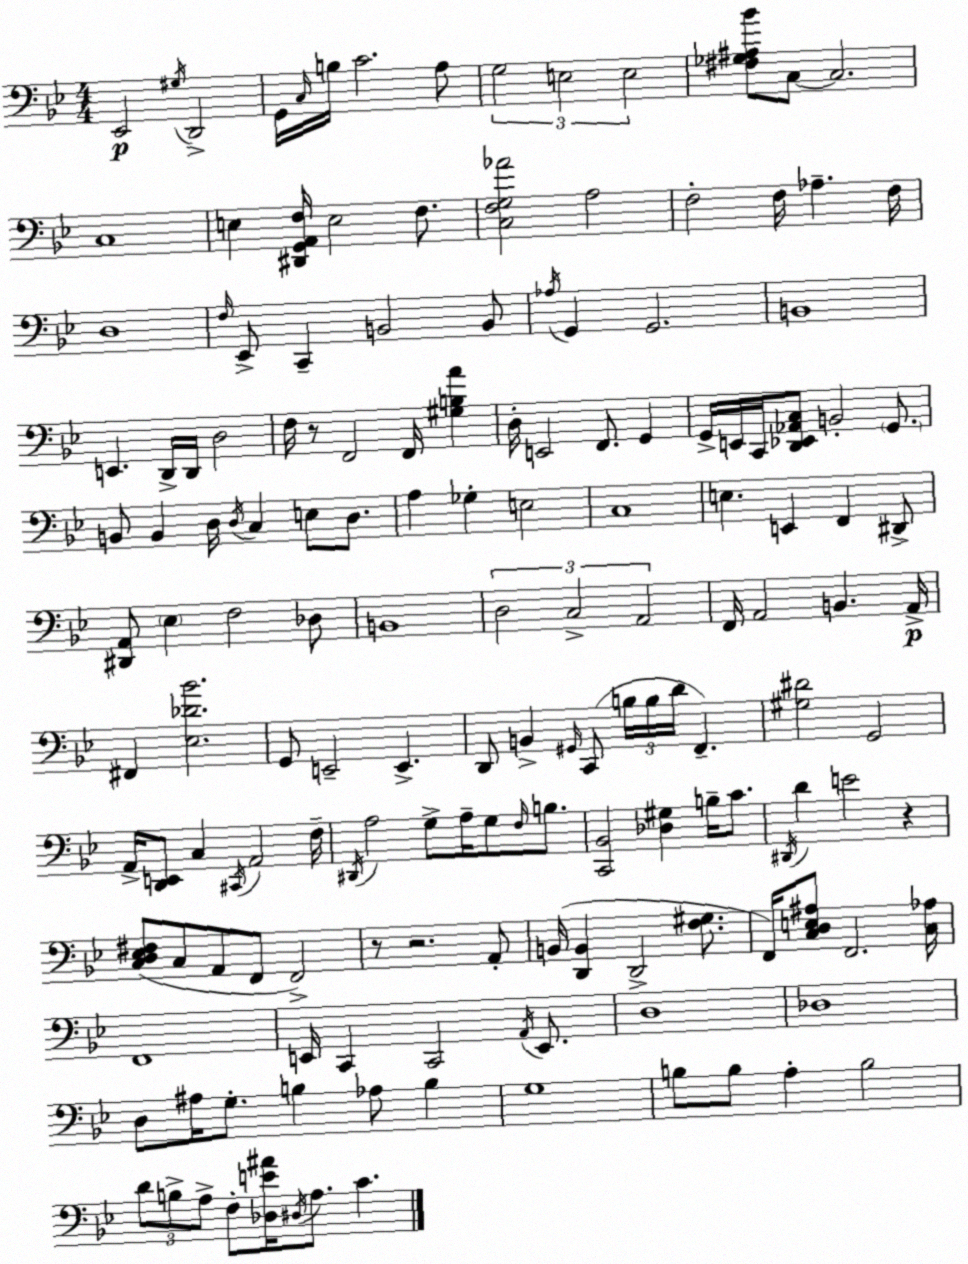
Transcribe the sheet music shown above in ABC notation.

X:1
T:
M:4/4
L:1/8
K:Gm clef=bass
!p!E,,4 {/^G,/2} !accent!D,,4 | G,,/2 {C,/2} =B,/2 C6 A, | (3G,4 =E,4 =E,4 | [^F,_G,^A,B] C,- C,6 |
C,8 | =E,2 [^D,,G,,A,,F,]/2 =E,4 F,3/2 | [C,F,G,_A]4 =A,4 | .F,4 F,/2 !tenuto!_A,3 F,/2 |
D,8 | {F,/2} !accent!E,, !tenuto!C,,2 =B,,4 =B,, | {/_A,/2} G,,2 G,,6 | =B,,8 |
=E,,3 !accent!D,,/2 D,,/2 D,4 | F,/2 z F,,4 F,,/2 [^G,=B,A]2 | .D,/2 =E,,4 F,,3/2 G,,2 | !accent!G,,/2 =E,,/2 C,,/2 [D,,_E,,_A,,C,] .=B,,4 G,,3/2 |
=B,, =B,,2 D,/2 {/D,/2} C,2 =E, D,3/2 | A,2 ._G,2 =E,4 | C,8 | =E,3 =E,,2 F,,2 !accent!^D,, |
[^D,,A,,] E,2 F,4 _D, | =B,,8 | (3D,4 !accent!C,4 A,,4 | F,,/2 A,,4 =B,,3 !p!!accent!A,,/2 |
^F,,2 [E,_DB]6 | G,, !tenuto!=E,,4 !accent!=E,,3 | D,, !accent!=B,,2 {^G,,/2} (C,, (3=B,/2 =B,/2 D/2 !tenuto!F,,3) | [^G,^D]4 =G,,4 |
!accent!A,,/2 [D,,=E,,] C,2 {/^C,,/2} A,,4 !tenuto!F,/2 | {/^D,,/2} A,4 !accent!G, !tenuto!A,/2 G, {F,/2} =B,3/2 | [C,,B,,]4 [_D,^G,]2 !tenuto!=B,/2 C3/2 | {/^D,,/2} =D2 =E4 z2 |
([C,D,E,^F,] C, A,, =F,, !accent!=F,,4) | z z6 .A,, | (=B,,/2 [D,,=B,,]2 !accent!D,,4 [F,^G,]3/2 | F,,/2) [C,D,=E,^A,] F,,6 [C,_A,]/2 |
F,,8 | =E,,/2 C,,2 C,,4 {/A,,/2} =E,,3/2 | D,8 | _D,8 |
D, ^A,/2 .G,3/2 =B,2 _A, =B,2 | G,8 | =B, =B, .A,2 =B,4 | (3D !accent!=B, !accent!A, .F, [_D,=E^A]/2 {/^D,/2} =A,3/2 C3 |]